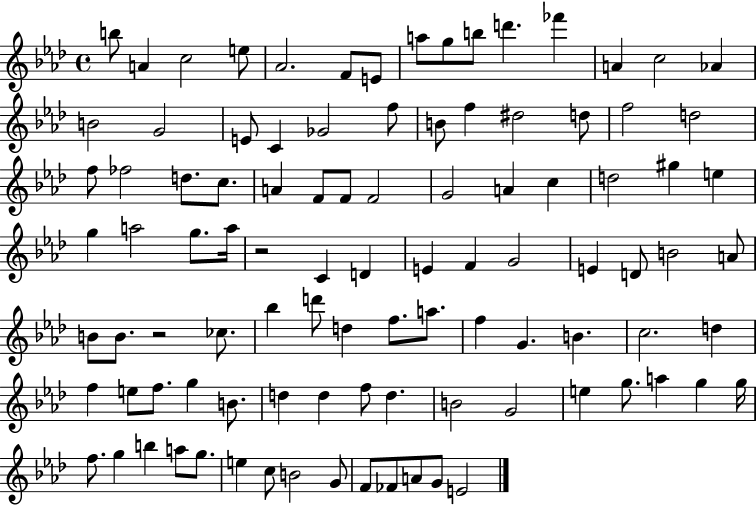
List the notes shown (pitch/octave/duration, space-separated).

B5/e A4/q C5/h E5/e Ab4/h. F4/e E4/e A5/e G5/e B5/e D6/q. Fb6/q A4/q C5/h Ab4/q B4/h G4/h E4/e C4/q Gb4/h F5/e B4/e F5/q D#5/h D5/e F5/h D5/h F5/e Fb5/h D5/e. C5/e. A4/q F4/e F4/e F4/h G4/h A4/q C5/q D5/h G#5/q E5/q G5/q A5/h G5/e. A5/s R/h C4/q D4/q E4/q F4/q G4/h E4/q D4/e B4/h A4/e B4/e B4/e. R/h Cb5/e. Bb5/q D6/e D5/q F5/e. A5/e. F5/q G4/q. B4/q. C5/h. D5/q F5/q E5/e F5/e. G5/q B4/e. D5/q D5/q F5/e D5/q. B4/h G4/h E5/q G5/e. A5/q G5/q G5/s F5/e. G5/q B5/q A5/e G5/e. E5/q C5/e B4/h G4/e F4/e Fb4/e A4/e G4/e E4/h